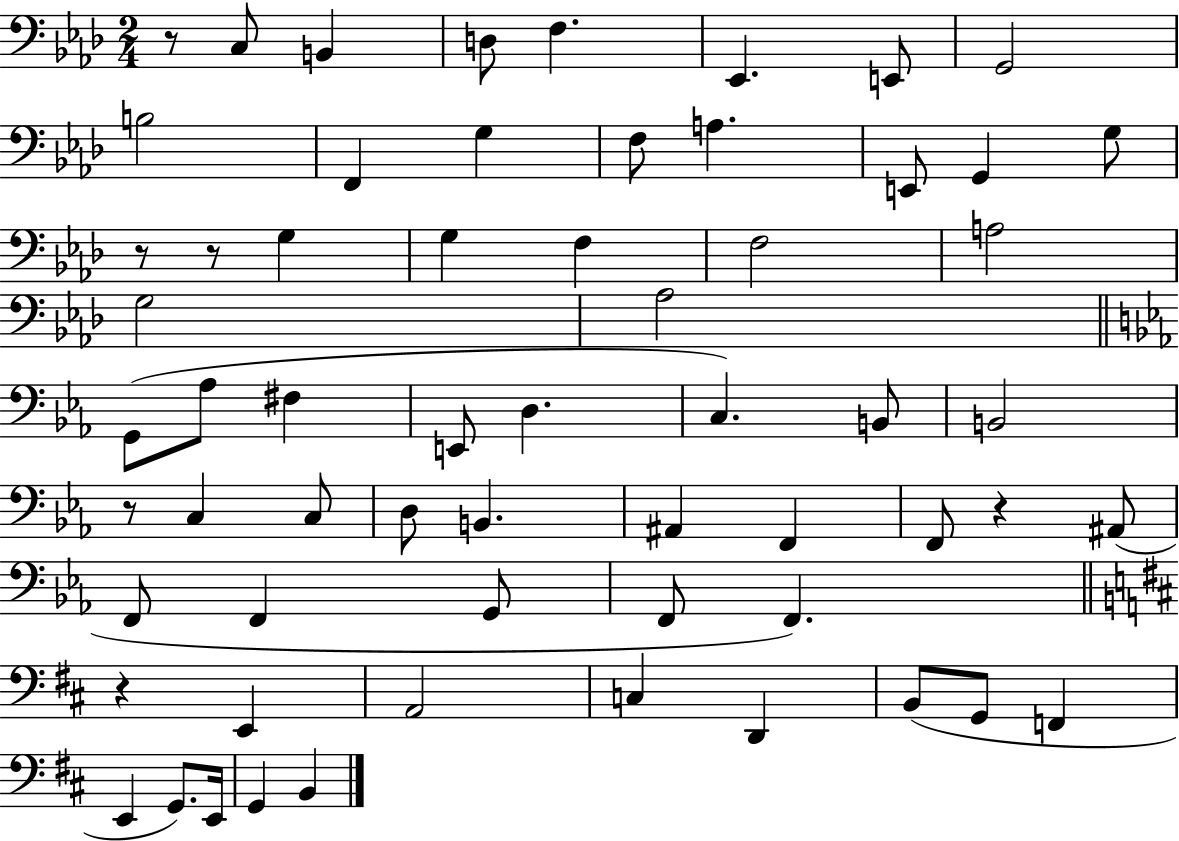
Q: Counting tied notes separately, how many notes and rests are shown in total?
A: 61